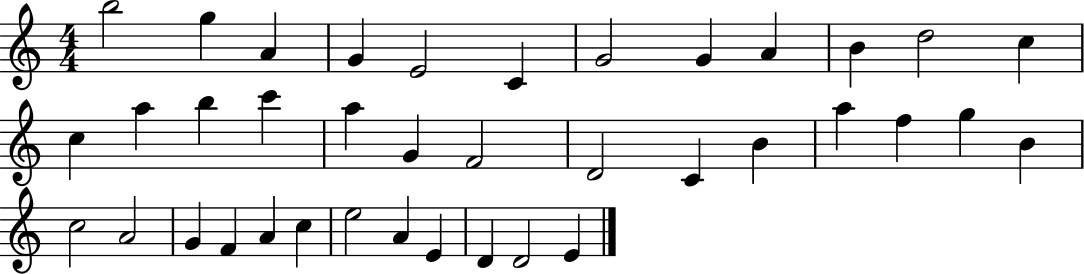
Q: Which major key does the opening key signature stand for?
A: C major